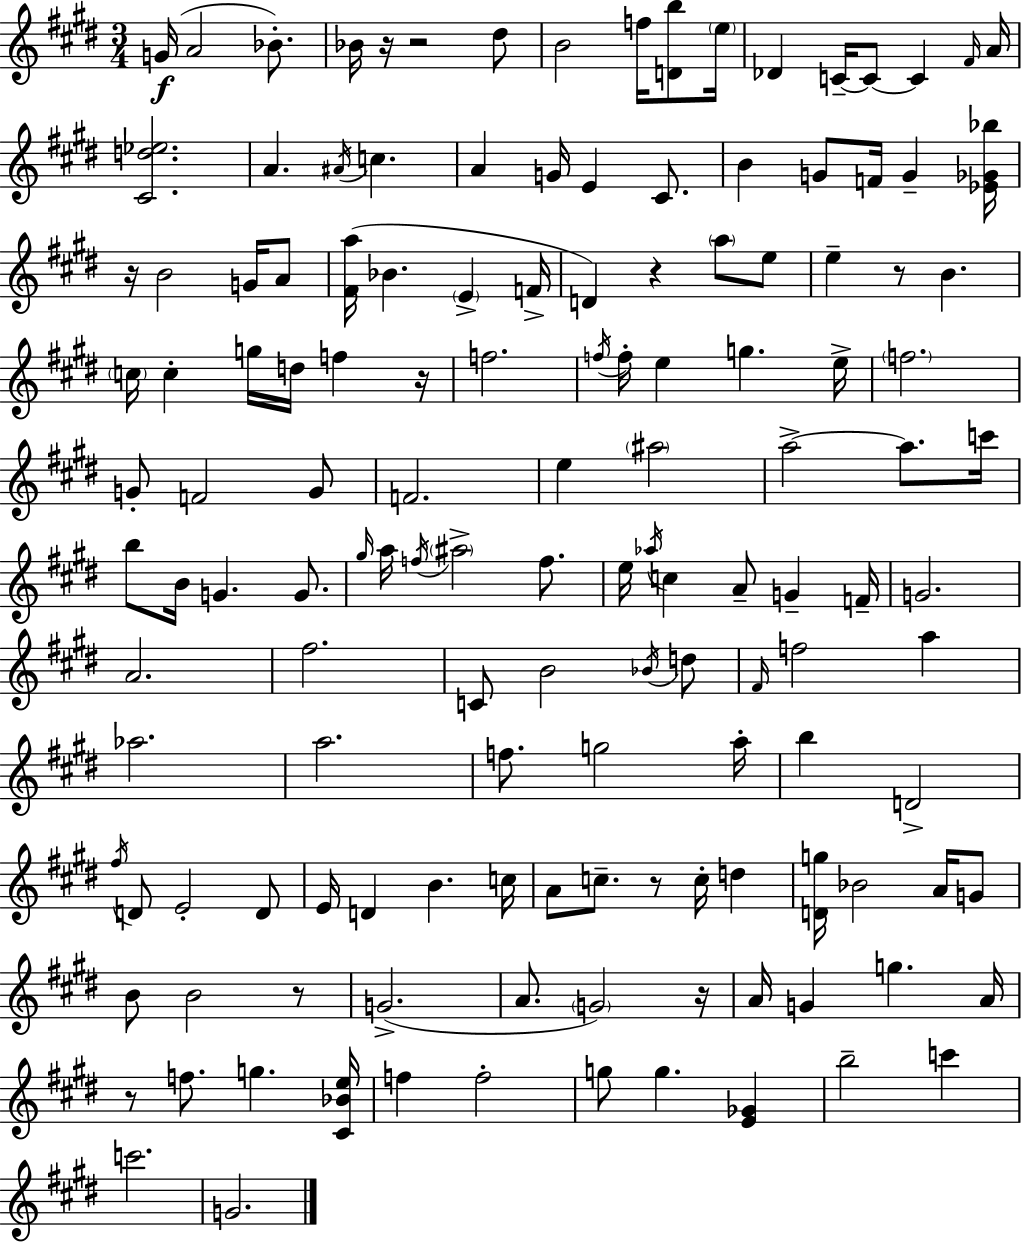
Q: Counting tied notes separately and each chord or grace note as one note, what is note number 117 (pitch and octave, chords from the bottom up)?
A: G5